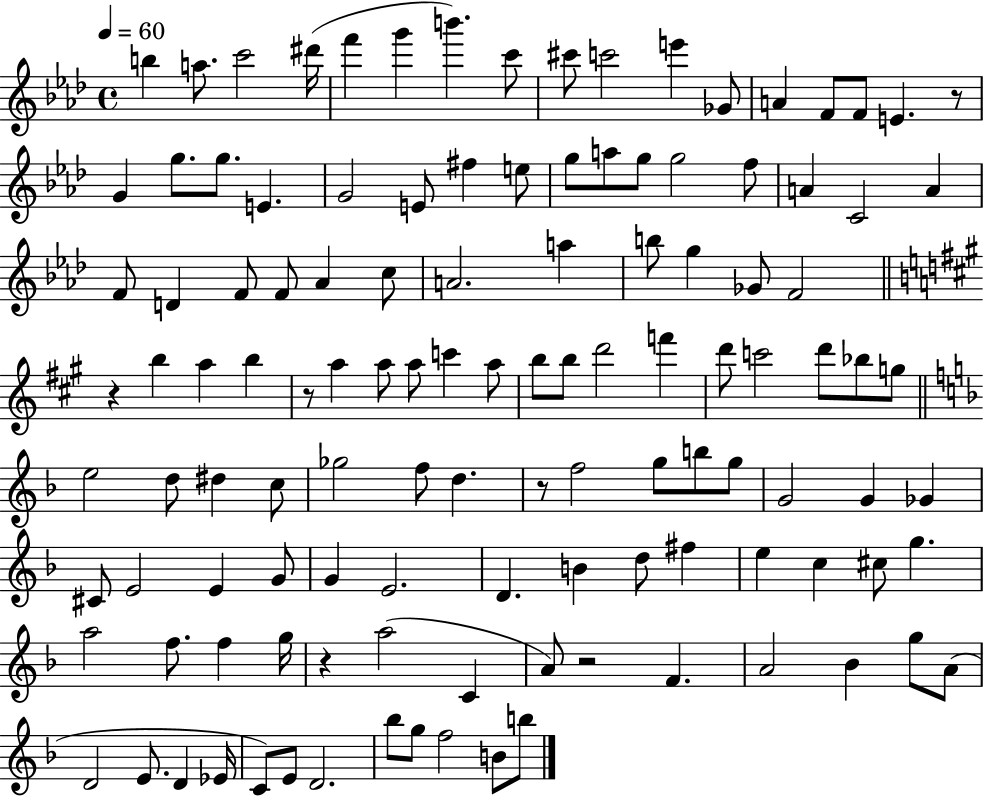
B5/q A5/e. C6/h D#6/s F6/q G6/q B6/q. C6/e C#6/e C6/h E6/q Gb4/e A4/q F4/e F4/e E4/q. R/e G4/q G5/e. G5/e. E4/q. G4/h E4/e F#5/q E5/e G5/e A5/e G5/e G5/h F5/e A4/q C4/h A4/q F4/e D4/q F4/e F4/e Ab4/q C5/e A4/h. A5/q B5/e G5/q Gb4/e F4/h R/q B5/q A5/q B5/q R/e A5/q A5/e A5/e C6/q A5/e B5/e B5/e D6/h F6/q D6/e C6/h D6/e Bb5/e G5/e E5/h D5/e D#5/q C5/e Gb5/h F5/e D5/q. R/e F5/h G5/e B5/e G5/e G4/h G4/q Gb4/q C#4/e E4/h E4/q G4/e G4/q E4/h. D4/q. B4/q D5/e F#5/q E5/q C5/q C#5/e G5/q. A5/h F5/e. F5/q G5/s R/q A5/h C4/q A4/e R/h F4/q. A4/h Bb4/q G5/e A4/e D4/h E4/e. D4/q Eb4/s C4/e E4/e D4/h. Bb5/e G5/e F5/h B4/e B5/e